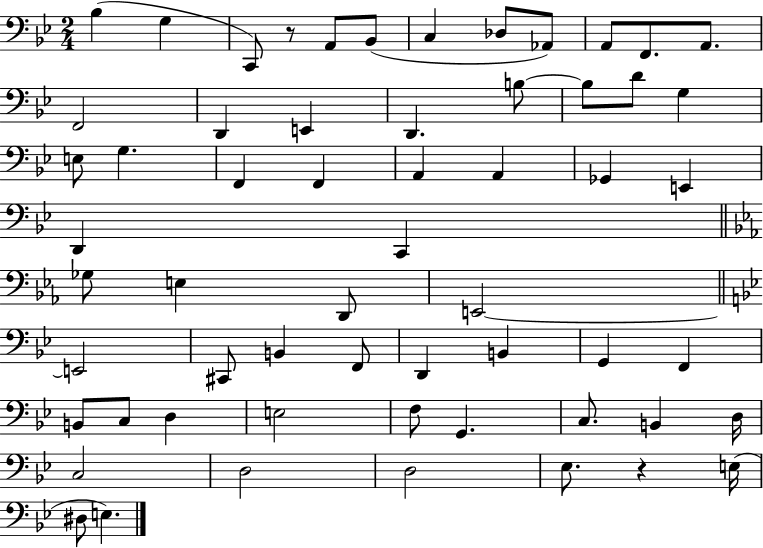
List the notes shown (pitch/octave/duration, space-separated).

Bb3/q G3/q C2/e R/e A2/e Bb2/e C3/q Db3/e Ab2/e A2/e F2/e. A2/e. F2/h D2/q E2/q D2/q. B3/e B3/e D4/e G3/q E3/e G3/q. F2/q F2/q A2/q A2/q Gb2/q E2/q D2/q C2/q Gb3/e E3/q D2/e E2/h E2/h C#2/e B2/q F2/e D2/q B2/q G2/q F2/q B2/e C3/e D3/q E3/h F3/e G2/q. C3/e. B2/q D3/s C3/h D3/h D3/h Eb3/e. R/q E3/s D#3/e E3/q.